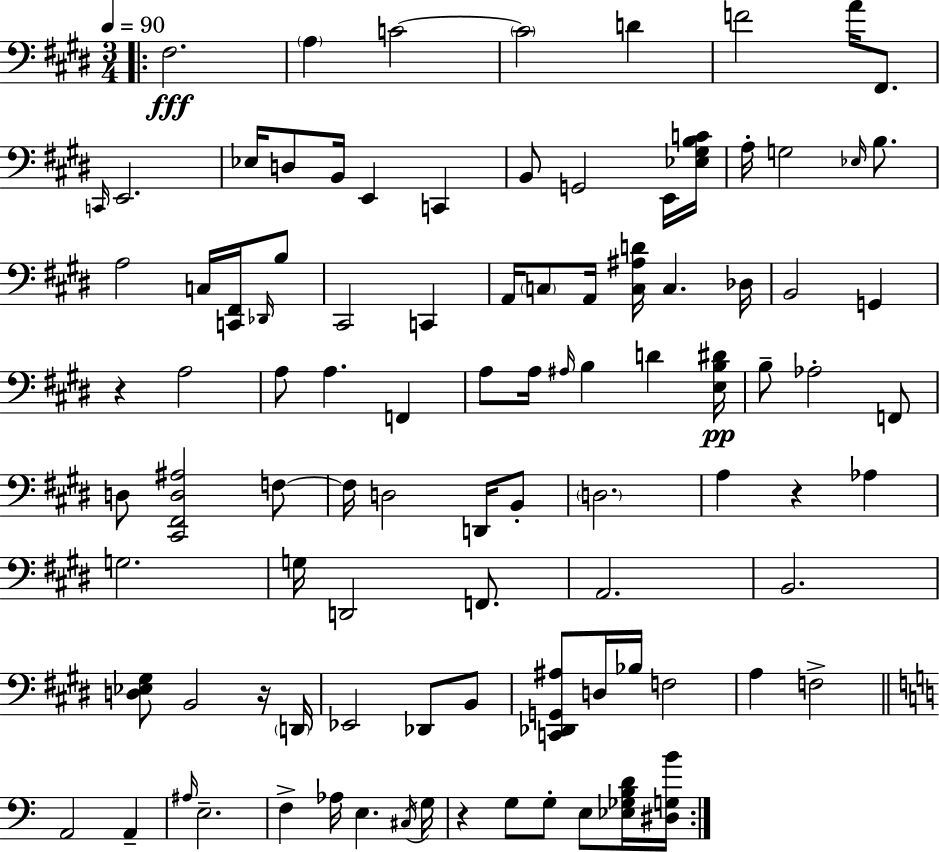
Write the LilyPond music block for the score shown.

{
  \clef bass
  \numericTimeSignature
  \time 3/4
  \key e \major
  \tempo 4 = 90
  \repeat volta 2 { \bar ".|:" fis2.\fff | \parenthesize a4 c'2~ | \parenthesize c'2 d'4 | f'2 a'16 fis,8. | \break \grace { c,16 } e,2. | ees16 d8 b,16 e,4 c,4 | b,8 g,2 e,16 <ees gis b c'>16 | a16-. g2 \grace { ees16 } b8. | \break a2 c16 <c, fis,>16 \grace { des,16 } b8 | cis,2 c,4 | a,16 \parenthesize c8 a,16 <c ais d'>16 c4. des16 | b,2 g,4 | \break r4 a2 | a8 a4. f,4 | a8 a16 \grace { ais16 } b4 d'4 <e b dis'>16\pp | b8-- aes2-. f,8 | \break d8 <cis, fis, d ais>2 f8~ | f16 d2 d,16 b,8-. | \parenthesize d2. | a4 r4 aes4 | \break g2. | g16 d,2 f,8. | a,2. | b,2. | \break <d ees gis>8 b,2 r16 \parenthesize d,16 | ees,2 des,8 b,8 | <c, des, g, ais>8 d16 bes16 f2 | a4 f2-> | \break \bar "||" \break \key c \major a,2 a,4-- | \grace { ais16 } e2.-- | f4-> aes16 e4. \acciaccatura { cis16 } g16 | r4 g8 g8-. e8 <ees ges b d'>16 <dis g b'>16 | \break }
}